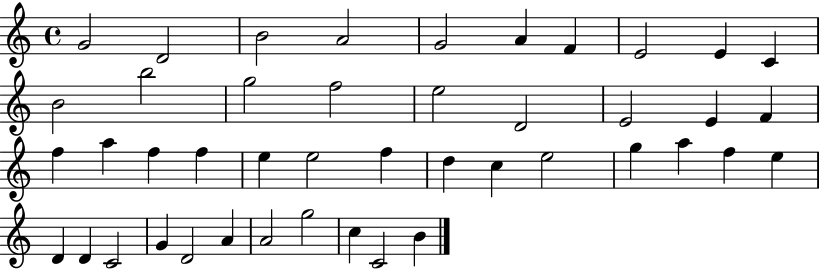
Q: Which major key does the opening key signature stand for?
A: C major